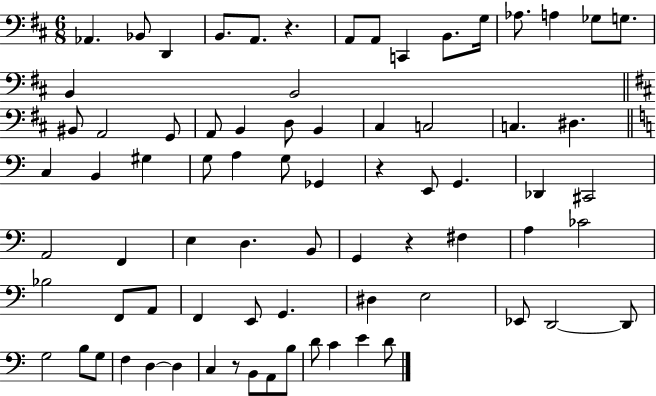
{
  \clef bass
  \numericTimeSignature
  \time 6/8
  \key d \major
  aes,4. bes,8 d,4 | b,8. a,8. r4. | a,8 a,8 c,4 b,8. g16 | aes8. a4 ges8 g8. | \break b,4 b,2 | \bar "||" \break \key d \major bis,8 a,2 g,8 | a,8 b,4 d8 b,4 | cis4 c2 | c4. dis4. | \break \bar "||" \break \key c \major c4 b,4 gis4 | g8 a4 g8 ges,4 | r4 e,8 g,4. | des,4 cis,2 | \break a,2 f,4 | e4 d4. b,8 | g,4 r4 fis4 | a4 ces'2 | \break bes2 f,8 a,8 | f,4 e,8 g,4. | dis4 e2 | ees,8 d,2~ d,8 | \break g2 b8 g8 | f4 d4~ d4 | c4 r8 b,8 a,8 b8 | d'8 c'4 e'4 d'8 | \break \bar "|."
}